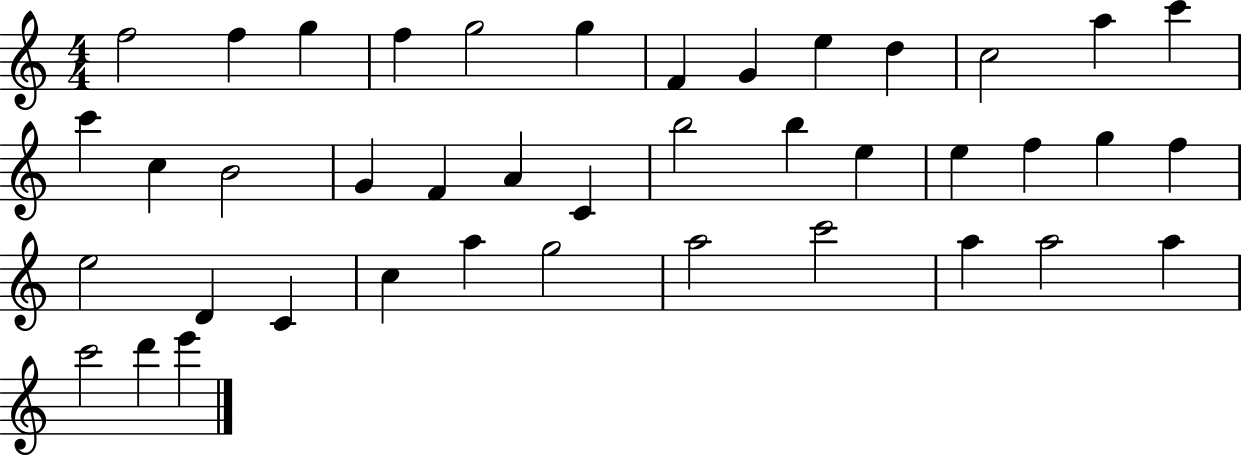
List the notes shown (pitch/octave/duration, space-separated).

F5/h F5/q G5/q F5/q G5/h G5/q F4/q G4/q E5/q D5/q C5/h A5/q C6/q C6/q C5/q B4/h G4/q F4/q A4/q C4/q B5/h B5/q E5/q E5/q F5/q G5/q F5/q E5/h D4/q C4/q C5/q A5/q G5/h A5/h C6/h A5/q A5/h A5/q C6/h D6/q E6/q